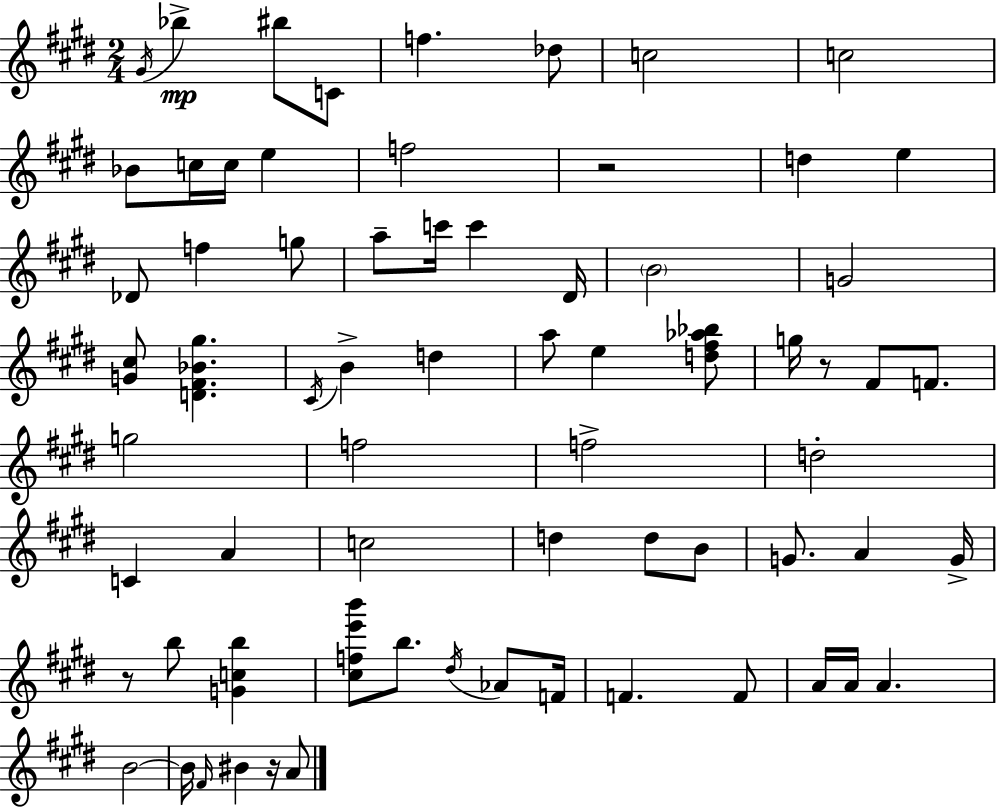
X:1
T:
M:2/4
L:1/8
K:E
{/G/2} !mp!!accent!_b2 ^b =C | =f3 _d | =c4 | =c4 |
_B =c/2 =c/2 e2 | =f4 | z4 | =d2 e2 |
_D =f2 =g | !tenuto!a =c'/2 =c'2 D/2 | B4 | =G4 |
[=Gc] [=DF_B^g]3 | {/C/2} !accent!B2 =d2 | a e2 [=df_a_b] | =g/2 z F =F3/2 |
=g4 | =f4 | !accent!=f4 | .=d4 |
=C2 A2 | =c4 | =d2 =d B | =G3/2 A2 !accent!=G/2 |
z b [=G=cb]2 | [c=fe'b'] b3/2 {/d/2} _A =F/2 | =F3 =F | A/2 A/2 A3 |
B4- | B/2 {F/2} ^B2 z/2 A |]